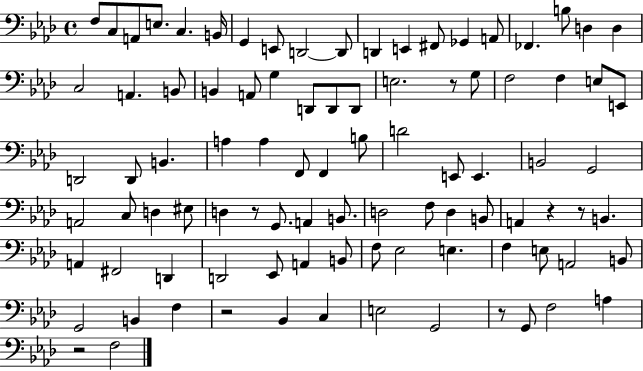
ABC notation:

X:1
T:
M:C
L:1/8
K:Ab clef=bass
F, C, =A,, =E,3/2 C,3 =B,,/2 | G,,2 =E,, =D,,4- =D,, | =D,,2 =E,,2 ^F,, _G,,2 =A,, | _F,,3 =B, =D,2 =D,2 |
C,4 =A,,3 =B,, | =B,,2 =A,, G,2 =D,, =D,, =D,, | =E,6 z G, | F,4 F,2 =E, =E,, |
=D,,4 =D,, =B,,3 | =A,2 =A,2 F,, F,,2 =B, | =D4 =E,, =E,,3 | =B,,4 G,,4 |
=A,,4 C, =D,2 ^E, | =D,2 z G,,3/2 =A,,2 =B,,3/2 | =D,4 F, =D,2 =B,, | =A,,2 z2 z =B,,3 |
=A,,2 ^F,,4 =D,,2 | =D,,4 E,, =A,,2 =B,, | F, E,4 =E,3 | F,2 =E, =A,,4 =B,, |
G,,4 =B,,2 F,2 | z4 B,,2 C,2 | =E,4 G,,4 | z G,, F,4 =A,2 |
z4 F,4 |]